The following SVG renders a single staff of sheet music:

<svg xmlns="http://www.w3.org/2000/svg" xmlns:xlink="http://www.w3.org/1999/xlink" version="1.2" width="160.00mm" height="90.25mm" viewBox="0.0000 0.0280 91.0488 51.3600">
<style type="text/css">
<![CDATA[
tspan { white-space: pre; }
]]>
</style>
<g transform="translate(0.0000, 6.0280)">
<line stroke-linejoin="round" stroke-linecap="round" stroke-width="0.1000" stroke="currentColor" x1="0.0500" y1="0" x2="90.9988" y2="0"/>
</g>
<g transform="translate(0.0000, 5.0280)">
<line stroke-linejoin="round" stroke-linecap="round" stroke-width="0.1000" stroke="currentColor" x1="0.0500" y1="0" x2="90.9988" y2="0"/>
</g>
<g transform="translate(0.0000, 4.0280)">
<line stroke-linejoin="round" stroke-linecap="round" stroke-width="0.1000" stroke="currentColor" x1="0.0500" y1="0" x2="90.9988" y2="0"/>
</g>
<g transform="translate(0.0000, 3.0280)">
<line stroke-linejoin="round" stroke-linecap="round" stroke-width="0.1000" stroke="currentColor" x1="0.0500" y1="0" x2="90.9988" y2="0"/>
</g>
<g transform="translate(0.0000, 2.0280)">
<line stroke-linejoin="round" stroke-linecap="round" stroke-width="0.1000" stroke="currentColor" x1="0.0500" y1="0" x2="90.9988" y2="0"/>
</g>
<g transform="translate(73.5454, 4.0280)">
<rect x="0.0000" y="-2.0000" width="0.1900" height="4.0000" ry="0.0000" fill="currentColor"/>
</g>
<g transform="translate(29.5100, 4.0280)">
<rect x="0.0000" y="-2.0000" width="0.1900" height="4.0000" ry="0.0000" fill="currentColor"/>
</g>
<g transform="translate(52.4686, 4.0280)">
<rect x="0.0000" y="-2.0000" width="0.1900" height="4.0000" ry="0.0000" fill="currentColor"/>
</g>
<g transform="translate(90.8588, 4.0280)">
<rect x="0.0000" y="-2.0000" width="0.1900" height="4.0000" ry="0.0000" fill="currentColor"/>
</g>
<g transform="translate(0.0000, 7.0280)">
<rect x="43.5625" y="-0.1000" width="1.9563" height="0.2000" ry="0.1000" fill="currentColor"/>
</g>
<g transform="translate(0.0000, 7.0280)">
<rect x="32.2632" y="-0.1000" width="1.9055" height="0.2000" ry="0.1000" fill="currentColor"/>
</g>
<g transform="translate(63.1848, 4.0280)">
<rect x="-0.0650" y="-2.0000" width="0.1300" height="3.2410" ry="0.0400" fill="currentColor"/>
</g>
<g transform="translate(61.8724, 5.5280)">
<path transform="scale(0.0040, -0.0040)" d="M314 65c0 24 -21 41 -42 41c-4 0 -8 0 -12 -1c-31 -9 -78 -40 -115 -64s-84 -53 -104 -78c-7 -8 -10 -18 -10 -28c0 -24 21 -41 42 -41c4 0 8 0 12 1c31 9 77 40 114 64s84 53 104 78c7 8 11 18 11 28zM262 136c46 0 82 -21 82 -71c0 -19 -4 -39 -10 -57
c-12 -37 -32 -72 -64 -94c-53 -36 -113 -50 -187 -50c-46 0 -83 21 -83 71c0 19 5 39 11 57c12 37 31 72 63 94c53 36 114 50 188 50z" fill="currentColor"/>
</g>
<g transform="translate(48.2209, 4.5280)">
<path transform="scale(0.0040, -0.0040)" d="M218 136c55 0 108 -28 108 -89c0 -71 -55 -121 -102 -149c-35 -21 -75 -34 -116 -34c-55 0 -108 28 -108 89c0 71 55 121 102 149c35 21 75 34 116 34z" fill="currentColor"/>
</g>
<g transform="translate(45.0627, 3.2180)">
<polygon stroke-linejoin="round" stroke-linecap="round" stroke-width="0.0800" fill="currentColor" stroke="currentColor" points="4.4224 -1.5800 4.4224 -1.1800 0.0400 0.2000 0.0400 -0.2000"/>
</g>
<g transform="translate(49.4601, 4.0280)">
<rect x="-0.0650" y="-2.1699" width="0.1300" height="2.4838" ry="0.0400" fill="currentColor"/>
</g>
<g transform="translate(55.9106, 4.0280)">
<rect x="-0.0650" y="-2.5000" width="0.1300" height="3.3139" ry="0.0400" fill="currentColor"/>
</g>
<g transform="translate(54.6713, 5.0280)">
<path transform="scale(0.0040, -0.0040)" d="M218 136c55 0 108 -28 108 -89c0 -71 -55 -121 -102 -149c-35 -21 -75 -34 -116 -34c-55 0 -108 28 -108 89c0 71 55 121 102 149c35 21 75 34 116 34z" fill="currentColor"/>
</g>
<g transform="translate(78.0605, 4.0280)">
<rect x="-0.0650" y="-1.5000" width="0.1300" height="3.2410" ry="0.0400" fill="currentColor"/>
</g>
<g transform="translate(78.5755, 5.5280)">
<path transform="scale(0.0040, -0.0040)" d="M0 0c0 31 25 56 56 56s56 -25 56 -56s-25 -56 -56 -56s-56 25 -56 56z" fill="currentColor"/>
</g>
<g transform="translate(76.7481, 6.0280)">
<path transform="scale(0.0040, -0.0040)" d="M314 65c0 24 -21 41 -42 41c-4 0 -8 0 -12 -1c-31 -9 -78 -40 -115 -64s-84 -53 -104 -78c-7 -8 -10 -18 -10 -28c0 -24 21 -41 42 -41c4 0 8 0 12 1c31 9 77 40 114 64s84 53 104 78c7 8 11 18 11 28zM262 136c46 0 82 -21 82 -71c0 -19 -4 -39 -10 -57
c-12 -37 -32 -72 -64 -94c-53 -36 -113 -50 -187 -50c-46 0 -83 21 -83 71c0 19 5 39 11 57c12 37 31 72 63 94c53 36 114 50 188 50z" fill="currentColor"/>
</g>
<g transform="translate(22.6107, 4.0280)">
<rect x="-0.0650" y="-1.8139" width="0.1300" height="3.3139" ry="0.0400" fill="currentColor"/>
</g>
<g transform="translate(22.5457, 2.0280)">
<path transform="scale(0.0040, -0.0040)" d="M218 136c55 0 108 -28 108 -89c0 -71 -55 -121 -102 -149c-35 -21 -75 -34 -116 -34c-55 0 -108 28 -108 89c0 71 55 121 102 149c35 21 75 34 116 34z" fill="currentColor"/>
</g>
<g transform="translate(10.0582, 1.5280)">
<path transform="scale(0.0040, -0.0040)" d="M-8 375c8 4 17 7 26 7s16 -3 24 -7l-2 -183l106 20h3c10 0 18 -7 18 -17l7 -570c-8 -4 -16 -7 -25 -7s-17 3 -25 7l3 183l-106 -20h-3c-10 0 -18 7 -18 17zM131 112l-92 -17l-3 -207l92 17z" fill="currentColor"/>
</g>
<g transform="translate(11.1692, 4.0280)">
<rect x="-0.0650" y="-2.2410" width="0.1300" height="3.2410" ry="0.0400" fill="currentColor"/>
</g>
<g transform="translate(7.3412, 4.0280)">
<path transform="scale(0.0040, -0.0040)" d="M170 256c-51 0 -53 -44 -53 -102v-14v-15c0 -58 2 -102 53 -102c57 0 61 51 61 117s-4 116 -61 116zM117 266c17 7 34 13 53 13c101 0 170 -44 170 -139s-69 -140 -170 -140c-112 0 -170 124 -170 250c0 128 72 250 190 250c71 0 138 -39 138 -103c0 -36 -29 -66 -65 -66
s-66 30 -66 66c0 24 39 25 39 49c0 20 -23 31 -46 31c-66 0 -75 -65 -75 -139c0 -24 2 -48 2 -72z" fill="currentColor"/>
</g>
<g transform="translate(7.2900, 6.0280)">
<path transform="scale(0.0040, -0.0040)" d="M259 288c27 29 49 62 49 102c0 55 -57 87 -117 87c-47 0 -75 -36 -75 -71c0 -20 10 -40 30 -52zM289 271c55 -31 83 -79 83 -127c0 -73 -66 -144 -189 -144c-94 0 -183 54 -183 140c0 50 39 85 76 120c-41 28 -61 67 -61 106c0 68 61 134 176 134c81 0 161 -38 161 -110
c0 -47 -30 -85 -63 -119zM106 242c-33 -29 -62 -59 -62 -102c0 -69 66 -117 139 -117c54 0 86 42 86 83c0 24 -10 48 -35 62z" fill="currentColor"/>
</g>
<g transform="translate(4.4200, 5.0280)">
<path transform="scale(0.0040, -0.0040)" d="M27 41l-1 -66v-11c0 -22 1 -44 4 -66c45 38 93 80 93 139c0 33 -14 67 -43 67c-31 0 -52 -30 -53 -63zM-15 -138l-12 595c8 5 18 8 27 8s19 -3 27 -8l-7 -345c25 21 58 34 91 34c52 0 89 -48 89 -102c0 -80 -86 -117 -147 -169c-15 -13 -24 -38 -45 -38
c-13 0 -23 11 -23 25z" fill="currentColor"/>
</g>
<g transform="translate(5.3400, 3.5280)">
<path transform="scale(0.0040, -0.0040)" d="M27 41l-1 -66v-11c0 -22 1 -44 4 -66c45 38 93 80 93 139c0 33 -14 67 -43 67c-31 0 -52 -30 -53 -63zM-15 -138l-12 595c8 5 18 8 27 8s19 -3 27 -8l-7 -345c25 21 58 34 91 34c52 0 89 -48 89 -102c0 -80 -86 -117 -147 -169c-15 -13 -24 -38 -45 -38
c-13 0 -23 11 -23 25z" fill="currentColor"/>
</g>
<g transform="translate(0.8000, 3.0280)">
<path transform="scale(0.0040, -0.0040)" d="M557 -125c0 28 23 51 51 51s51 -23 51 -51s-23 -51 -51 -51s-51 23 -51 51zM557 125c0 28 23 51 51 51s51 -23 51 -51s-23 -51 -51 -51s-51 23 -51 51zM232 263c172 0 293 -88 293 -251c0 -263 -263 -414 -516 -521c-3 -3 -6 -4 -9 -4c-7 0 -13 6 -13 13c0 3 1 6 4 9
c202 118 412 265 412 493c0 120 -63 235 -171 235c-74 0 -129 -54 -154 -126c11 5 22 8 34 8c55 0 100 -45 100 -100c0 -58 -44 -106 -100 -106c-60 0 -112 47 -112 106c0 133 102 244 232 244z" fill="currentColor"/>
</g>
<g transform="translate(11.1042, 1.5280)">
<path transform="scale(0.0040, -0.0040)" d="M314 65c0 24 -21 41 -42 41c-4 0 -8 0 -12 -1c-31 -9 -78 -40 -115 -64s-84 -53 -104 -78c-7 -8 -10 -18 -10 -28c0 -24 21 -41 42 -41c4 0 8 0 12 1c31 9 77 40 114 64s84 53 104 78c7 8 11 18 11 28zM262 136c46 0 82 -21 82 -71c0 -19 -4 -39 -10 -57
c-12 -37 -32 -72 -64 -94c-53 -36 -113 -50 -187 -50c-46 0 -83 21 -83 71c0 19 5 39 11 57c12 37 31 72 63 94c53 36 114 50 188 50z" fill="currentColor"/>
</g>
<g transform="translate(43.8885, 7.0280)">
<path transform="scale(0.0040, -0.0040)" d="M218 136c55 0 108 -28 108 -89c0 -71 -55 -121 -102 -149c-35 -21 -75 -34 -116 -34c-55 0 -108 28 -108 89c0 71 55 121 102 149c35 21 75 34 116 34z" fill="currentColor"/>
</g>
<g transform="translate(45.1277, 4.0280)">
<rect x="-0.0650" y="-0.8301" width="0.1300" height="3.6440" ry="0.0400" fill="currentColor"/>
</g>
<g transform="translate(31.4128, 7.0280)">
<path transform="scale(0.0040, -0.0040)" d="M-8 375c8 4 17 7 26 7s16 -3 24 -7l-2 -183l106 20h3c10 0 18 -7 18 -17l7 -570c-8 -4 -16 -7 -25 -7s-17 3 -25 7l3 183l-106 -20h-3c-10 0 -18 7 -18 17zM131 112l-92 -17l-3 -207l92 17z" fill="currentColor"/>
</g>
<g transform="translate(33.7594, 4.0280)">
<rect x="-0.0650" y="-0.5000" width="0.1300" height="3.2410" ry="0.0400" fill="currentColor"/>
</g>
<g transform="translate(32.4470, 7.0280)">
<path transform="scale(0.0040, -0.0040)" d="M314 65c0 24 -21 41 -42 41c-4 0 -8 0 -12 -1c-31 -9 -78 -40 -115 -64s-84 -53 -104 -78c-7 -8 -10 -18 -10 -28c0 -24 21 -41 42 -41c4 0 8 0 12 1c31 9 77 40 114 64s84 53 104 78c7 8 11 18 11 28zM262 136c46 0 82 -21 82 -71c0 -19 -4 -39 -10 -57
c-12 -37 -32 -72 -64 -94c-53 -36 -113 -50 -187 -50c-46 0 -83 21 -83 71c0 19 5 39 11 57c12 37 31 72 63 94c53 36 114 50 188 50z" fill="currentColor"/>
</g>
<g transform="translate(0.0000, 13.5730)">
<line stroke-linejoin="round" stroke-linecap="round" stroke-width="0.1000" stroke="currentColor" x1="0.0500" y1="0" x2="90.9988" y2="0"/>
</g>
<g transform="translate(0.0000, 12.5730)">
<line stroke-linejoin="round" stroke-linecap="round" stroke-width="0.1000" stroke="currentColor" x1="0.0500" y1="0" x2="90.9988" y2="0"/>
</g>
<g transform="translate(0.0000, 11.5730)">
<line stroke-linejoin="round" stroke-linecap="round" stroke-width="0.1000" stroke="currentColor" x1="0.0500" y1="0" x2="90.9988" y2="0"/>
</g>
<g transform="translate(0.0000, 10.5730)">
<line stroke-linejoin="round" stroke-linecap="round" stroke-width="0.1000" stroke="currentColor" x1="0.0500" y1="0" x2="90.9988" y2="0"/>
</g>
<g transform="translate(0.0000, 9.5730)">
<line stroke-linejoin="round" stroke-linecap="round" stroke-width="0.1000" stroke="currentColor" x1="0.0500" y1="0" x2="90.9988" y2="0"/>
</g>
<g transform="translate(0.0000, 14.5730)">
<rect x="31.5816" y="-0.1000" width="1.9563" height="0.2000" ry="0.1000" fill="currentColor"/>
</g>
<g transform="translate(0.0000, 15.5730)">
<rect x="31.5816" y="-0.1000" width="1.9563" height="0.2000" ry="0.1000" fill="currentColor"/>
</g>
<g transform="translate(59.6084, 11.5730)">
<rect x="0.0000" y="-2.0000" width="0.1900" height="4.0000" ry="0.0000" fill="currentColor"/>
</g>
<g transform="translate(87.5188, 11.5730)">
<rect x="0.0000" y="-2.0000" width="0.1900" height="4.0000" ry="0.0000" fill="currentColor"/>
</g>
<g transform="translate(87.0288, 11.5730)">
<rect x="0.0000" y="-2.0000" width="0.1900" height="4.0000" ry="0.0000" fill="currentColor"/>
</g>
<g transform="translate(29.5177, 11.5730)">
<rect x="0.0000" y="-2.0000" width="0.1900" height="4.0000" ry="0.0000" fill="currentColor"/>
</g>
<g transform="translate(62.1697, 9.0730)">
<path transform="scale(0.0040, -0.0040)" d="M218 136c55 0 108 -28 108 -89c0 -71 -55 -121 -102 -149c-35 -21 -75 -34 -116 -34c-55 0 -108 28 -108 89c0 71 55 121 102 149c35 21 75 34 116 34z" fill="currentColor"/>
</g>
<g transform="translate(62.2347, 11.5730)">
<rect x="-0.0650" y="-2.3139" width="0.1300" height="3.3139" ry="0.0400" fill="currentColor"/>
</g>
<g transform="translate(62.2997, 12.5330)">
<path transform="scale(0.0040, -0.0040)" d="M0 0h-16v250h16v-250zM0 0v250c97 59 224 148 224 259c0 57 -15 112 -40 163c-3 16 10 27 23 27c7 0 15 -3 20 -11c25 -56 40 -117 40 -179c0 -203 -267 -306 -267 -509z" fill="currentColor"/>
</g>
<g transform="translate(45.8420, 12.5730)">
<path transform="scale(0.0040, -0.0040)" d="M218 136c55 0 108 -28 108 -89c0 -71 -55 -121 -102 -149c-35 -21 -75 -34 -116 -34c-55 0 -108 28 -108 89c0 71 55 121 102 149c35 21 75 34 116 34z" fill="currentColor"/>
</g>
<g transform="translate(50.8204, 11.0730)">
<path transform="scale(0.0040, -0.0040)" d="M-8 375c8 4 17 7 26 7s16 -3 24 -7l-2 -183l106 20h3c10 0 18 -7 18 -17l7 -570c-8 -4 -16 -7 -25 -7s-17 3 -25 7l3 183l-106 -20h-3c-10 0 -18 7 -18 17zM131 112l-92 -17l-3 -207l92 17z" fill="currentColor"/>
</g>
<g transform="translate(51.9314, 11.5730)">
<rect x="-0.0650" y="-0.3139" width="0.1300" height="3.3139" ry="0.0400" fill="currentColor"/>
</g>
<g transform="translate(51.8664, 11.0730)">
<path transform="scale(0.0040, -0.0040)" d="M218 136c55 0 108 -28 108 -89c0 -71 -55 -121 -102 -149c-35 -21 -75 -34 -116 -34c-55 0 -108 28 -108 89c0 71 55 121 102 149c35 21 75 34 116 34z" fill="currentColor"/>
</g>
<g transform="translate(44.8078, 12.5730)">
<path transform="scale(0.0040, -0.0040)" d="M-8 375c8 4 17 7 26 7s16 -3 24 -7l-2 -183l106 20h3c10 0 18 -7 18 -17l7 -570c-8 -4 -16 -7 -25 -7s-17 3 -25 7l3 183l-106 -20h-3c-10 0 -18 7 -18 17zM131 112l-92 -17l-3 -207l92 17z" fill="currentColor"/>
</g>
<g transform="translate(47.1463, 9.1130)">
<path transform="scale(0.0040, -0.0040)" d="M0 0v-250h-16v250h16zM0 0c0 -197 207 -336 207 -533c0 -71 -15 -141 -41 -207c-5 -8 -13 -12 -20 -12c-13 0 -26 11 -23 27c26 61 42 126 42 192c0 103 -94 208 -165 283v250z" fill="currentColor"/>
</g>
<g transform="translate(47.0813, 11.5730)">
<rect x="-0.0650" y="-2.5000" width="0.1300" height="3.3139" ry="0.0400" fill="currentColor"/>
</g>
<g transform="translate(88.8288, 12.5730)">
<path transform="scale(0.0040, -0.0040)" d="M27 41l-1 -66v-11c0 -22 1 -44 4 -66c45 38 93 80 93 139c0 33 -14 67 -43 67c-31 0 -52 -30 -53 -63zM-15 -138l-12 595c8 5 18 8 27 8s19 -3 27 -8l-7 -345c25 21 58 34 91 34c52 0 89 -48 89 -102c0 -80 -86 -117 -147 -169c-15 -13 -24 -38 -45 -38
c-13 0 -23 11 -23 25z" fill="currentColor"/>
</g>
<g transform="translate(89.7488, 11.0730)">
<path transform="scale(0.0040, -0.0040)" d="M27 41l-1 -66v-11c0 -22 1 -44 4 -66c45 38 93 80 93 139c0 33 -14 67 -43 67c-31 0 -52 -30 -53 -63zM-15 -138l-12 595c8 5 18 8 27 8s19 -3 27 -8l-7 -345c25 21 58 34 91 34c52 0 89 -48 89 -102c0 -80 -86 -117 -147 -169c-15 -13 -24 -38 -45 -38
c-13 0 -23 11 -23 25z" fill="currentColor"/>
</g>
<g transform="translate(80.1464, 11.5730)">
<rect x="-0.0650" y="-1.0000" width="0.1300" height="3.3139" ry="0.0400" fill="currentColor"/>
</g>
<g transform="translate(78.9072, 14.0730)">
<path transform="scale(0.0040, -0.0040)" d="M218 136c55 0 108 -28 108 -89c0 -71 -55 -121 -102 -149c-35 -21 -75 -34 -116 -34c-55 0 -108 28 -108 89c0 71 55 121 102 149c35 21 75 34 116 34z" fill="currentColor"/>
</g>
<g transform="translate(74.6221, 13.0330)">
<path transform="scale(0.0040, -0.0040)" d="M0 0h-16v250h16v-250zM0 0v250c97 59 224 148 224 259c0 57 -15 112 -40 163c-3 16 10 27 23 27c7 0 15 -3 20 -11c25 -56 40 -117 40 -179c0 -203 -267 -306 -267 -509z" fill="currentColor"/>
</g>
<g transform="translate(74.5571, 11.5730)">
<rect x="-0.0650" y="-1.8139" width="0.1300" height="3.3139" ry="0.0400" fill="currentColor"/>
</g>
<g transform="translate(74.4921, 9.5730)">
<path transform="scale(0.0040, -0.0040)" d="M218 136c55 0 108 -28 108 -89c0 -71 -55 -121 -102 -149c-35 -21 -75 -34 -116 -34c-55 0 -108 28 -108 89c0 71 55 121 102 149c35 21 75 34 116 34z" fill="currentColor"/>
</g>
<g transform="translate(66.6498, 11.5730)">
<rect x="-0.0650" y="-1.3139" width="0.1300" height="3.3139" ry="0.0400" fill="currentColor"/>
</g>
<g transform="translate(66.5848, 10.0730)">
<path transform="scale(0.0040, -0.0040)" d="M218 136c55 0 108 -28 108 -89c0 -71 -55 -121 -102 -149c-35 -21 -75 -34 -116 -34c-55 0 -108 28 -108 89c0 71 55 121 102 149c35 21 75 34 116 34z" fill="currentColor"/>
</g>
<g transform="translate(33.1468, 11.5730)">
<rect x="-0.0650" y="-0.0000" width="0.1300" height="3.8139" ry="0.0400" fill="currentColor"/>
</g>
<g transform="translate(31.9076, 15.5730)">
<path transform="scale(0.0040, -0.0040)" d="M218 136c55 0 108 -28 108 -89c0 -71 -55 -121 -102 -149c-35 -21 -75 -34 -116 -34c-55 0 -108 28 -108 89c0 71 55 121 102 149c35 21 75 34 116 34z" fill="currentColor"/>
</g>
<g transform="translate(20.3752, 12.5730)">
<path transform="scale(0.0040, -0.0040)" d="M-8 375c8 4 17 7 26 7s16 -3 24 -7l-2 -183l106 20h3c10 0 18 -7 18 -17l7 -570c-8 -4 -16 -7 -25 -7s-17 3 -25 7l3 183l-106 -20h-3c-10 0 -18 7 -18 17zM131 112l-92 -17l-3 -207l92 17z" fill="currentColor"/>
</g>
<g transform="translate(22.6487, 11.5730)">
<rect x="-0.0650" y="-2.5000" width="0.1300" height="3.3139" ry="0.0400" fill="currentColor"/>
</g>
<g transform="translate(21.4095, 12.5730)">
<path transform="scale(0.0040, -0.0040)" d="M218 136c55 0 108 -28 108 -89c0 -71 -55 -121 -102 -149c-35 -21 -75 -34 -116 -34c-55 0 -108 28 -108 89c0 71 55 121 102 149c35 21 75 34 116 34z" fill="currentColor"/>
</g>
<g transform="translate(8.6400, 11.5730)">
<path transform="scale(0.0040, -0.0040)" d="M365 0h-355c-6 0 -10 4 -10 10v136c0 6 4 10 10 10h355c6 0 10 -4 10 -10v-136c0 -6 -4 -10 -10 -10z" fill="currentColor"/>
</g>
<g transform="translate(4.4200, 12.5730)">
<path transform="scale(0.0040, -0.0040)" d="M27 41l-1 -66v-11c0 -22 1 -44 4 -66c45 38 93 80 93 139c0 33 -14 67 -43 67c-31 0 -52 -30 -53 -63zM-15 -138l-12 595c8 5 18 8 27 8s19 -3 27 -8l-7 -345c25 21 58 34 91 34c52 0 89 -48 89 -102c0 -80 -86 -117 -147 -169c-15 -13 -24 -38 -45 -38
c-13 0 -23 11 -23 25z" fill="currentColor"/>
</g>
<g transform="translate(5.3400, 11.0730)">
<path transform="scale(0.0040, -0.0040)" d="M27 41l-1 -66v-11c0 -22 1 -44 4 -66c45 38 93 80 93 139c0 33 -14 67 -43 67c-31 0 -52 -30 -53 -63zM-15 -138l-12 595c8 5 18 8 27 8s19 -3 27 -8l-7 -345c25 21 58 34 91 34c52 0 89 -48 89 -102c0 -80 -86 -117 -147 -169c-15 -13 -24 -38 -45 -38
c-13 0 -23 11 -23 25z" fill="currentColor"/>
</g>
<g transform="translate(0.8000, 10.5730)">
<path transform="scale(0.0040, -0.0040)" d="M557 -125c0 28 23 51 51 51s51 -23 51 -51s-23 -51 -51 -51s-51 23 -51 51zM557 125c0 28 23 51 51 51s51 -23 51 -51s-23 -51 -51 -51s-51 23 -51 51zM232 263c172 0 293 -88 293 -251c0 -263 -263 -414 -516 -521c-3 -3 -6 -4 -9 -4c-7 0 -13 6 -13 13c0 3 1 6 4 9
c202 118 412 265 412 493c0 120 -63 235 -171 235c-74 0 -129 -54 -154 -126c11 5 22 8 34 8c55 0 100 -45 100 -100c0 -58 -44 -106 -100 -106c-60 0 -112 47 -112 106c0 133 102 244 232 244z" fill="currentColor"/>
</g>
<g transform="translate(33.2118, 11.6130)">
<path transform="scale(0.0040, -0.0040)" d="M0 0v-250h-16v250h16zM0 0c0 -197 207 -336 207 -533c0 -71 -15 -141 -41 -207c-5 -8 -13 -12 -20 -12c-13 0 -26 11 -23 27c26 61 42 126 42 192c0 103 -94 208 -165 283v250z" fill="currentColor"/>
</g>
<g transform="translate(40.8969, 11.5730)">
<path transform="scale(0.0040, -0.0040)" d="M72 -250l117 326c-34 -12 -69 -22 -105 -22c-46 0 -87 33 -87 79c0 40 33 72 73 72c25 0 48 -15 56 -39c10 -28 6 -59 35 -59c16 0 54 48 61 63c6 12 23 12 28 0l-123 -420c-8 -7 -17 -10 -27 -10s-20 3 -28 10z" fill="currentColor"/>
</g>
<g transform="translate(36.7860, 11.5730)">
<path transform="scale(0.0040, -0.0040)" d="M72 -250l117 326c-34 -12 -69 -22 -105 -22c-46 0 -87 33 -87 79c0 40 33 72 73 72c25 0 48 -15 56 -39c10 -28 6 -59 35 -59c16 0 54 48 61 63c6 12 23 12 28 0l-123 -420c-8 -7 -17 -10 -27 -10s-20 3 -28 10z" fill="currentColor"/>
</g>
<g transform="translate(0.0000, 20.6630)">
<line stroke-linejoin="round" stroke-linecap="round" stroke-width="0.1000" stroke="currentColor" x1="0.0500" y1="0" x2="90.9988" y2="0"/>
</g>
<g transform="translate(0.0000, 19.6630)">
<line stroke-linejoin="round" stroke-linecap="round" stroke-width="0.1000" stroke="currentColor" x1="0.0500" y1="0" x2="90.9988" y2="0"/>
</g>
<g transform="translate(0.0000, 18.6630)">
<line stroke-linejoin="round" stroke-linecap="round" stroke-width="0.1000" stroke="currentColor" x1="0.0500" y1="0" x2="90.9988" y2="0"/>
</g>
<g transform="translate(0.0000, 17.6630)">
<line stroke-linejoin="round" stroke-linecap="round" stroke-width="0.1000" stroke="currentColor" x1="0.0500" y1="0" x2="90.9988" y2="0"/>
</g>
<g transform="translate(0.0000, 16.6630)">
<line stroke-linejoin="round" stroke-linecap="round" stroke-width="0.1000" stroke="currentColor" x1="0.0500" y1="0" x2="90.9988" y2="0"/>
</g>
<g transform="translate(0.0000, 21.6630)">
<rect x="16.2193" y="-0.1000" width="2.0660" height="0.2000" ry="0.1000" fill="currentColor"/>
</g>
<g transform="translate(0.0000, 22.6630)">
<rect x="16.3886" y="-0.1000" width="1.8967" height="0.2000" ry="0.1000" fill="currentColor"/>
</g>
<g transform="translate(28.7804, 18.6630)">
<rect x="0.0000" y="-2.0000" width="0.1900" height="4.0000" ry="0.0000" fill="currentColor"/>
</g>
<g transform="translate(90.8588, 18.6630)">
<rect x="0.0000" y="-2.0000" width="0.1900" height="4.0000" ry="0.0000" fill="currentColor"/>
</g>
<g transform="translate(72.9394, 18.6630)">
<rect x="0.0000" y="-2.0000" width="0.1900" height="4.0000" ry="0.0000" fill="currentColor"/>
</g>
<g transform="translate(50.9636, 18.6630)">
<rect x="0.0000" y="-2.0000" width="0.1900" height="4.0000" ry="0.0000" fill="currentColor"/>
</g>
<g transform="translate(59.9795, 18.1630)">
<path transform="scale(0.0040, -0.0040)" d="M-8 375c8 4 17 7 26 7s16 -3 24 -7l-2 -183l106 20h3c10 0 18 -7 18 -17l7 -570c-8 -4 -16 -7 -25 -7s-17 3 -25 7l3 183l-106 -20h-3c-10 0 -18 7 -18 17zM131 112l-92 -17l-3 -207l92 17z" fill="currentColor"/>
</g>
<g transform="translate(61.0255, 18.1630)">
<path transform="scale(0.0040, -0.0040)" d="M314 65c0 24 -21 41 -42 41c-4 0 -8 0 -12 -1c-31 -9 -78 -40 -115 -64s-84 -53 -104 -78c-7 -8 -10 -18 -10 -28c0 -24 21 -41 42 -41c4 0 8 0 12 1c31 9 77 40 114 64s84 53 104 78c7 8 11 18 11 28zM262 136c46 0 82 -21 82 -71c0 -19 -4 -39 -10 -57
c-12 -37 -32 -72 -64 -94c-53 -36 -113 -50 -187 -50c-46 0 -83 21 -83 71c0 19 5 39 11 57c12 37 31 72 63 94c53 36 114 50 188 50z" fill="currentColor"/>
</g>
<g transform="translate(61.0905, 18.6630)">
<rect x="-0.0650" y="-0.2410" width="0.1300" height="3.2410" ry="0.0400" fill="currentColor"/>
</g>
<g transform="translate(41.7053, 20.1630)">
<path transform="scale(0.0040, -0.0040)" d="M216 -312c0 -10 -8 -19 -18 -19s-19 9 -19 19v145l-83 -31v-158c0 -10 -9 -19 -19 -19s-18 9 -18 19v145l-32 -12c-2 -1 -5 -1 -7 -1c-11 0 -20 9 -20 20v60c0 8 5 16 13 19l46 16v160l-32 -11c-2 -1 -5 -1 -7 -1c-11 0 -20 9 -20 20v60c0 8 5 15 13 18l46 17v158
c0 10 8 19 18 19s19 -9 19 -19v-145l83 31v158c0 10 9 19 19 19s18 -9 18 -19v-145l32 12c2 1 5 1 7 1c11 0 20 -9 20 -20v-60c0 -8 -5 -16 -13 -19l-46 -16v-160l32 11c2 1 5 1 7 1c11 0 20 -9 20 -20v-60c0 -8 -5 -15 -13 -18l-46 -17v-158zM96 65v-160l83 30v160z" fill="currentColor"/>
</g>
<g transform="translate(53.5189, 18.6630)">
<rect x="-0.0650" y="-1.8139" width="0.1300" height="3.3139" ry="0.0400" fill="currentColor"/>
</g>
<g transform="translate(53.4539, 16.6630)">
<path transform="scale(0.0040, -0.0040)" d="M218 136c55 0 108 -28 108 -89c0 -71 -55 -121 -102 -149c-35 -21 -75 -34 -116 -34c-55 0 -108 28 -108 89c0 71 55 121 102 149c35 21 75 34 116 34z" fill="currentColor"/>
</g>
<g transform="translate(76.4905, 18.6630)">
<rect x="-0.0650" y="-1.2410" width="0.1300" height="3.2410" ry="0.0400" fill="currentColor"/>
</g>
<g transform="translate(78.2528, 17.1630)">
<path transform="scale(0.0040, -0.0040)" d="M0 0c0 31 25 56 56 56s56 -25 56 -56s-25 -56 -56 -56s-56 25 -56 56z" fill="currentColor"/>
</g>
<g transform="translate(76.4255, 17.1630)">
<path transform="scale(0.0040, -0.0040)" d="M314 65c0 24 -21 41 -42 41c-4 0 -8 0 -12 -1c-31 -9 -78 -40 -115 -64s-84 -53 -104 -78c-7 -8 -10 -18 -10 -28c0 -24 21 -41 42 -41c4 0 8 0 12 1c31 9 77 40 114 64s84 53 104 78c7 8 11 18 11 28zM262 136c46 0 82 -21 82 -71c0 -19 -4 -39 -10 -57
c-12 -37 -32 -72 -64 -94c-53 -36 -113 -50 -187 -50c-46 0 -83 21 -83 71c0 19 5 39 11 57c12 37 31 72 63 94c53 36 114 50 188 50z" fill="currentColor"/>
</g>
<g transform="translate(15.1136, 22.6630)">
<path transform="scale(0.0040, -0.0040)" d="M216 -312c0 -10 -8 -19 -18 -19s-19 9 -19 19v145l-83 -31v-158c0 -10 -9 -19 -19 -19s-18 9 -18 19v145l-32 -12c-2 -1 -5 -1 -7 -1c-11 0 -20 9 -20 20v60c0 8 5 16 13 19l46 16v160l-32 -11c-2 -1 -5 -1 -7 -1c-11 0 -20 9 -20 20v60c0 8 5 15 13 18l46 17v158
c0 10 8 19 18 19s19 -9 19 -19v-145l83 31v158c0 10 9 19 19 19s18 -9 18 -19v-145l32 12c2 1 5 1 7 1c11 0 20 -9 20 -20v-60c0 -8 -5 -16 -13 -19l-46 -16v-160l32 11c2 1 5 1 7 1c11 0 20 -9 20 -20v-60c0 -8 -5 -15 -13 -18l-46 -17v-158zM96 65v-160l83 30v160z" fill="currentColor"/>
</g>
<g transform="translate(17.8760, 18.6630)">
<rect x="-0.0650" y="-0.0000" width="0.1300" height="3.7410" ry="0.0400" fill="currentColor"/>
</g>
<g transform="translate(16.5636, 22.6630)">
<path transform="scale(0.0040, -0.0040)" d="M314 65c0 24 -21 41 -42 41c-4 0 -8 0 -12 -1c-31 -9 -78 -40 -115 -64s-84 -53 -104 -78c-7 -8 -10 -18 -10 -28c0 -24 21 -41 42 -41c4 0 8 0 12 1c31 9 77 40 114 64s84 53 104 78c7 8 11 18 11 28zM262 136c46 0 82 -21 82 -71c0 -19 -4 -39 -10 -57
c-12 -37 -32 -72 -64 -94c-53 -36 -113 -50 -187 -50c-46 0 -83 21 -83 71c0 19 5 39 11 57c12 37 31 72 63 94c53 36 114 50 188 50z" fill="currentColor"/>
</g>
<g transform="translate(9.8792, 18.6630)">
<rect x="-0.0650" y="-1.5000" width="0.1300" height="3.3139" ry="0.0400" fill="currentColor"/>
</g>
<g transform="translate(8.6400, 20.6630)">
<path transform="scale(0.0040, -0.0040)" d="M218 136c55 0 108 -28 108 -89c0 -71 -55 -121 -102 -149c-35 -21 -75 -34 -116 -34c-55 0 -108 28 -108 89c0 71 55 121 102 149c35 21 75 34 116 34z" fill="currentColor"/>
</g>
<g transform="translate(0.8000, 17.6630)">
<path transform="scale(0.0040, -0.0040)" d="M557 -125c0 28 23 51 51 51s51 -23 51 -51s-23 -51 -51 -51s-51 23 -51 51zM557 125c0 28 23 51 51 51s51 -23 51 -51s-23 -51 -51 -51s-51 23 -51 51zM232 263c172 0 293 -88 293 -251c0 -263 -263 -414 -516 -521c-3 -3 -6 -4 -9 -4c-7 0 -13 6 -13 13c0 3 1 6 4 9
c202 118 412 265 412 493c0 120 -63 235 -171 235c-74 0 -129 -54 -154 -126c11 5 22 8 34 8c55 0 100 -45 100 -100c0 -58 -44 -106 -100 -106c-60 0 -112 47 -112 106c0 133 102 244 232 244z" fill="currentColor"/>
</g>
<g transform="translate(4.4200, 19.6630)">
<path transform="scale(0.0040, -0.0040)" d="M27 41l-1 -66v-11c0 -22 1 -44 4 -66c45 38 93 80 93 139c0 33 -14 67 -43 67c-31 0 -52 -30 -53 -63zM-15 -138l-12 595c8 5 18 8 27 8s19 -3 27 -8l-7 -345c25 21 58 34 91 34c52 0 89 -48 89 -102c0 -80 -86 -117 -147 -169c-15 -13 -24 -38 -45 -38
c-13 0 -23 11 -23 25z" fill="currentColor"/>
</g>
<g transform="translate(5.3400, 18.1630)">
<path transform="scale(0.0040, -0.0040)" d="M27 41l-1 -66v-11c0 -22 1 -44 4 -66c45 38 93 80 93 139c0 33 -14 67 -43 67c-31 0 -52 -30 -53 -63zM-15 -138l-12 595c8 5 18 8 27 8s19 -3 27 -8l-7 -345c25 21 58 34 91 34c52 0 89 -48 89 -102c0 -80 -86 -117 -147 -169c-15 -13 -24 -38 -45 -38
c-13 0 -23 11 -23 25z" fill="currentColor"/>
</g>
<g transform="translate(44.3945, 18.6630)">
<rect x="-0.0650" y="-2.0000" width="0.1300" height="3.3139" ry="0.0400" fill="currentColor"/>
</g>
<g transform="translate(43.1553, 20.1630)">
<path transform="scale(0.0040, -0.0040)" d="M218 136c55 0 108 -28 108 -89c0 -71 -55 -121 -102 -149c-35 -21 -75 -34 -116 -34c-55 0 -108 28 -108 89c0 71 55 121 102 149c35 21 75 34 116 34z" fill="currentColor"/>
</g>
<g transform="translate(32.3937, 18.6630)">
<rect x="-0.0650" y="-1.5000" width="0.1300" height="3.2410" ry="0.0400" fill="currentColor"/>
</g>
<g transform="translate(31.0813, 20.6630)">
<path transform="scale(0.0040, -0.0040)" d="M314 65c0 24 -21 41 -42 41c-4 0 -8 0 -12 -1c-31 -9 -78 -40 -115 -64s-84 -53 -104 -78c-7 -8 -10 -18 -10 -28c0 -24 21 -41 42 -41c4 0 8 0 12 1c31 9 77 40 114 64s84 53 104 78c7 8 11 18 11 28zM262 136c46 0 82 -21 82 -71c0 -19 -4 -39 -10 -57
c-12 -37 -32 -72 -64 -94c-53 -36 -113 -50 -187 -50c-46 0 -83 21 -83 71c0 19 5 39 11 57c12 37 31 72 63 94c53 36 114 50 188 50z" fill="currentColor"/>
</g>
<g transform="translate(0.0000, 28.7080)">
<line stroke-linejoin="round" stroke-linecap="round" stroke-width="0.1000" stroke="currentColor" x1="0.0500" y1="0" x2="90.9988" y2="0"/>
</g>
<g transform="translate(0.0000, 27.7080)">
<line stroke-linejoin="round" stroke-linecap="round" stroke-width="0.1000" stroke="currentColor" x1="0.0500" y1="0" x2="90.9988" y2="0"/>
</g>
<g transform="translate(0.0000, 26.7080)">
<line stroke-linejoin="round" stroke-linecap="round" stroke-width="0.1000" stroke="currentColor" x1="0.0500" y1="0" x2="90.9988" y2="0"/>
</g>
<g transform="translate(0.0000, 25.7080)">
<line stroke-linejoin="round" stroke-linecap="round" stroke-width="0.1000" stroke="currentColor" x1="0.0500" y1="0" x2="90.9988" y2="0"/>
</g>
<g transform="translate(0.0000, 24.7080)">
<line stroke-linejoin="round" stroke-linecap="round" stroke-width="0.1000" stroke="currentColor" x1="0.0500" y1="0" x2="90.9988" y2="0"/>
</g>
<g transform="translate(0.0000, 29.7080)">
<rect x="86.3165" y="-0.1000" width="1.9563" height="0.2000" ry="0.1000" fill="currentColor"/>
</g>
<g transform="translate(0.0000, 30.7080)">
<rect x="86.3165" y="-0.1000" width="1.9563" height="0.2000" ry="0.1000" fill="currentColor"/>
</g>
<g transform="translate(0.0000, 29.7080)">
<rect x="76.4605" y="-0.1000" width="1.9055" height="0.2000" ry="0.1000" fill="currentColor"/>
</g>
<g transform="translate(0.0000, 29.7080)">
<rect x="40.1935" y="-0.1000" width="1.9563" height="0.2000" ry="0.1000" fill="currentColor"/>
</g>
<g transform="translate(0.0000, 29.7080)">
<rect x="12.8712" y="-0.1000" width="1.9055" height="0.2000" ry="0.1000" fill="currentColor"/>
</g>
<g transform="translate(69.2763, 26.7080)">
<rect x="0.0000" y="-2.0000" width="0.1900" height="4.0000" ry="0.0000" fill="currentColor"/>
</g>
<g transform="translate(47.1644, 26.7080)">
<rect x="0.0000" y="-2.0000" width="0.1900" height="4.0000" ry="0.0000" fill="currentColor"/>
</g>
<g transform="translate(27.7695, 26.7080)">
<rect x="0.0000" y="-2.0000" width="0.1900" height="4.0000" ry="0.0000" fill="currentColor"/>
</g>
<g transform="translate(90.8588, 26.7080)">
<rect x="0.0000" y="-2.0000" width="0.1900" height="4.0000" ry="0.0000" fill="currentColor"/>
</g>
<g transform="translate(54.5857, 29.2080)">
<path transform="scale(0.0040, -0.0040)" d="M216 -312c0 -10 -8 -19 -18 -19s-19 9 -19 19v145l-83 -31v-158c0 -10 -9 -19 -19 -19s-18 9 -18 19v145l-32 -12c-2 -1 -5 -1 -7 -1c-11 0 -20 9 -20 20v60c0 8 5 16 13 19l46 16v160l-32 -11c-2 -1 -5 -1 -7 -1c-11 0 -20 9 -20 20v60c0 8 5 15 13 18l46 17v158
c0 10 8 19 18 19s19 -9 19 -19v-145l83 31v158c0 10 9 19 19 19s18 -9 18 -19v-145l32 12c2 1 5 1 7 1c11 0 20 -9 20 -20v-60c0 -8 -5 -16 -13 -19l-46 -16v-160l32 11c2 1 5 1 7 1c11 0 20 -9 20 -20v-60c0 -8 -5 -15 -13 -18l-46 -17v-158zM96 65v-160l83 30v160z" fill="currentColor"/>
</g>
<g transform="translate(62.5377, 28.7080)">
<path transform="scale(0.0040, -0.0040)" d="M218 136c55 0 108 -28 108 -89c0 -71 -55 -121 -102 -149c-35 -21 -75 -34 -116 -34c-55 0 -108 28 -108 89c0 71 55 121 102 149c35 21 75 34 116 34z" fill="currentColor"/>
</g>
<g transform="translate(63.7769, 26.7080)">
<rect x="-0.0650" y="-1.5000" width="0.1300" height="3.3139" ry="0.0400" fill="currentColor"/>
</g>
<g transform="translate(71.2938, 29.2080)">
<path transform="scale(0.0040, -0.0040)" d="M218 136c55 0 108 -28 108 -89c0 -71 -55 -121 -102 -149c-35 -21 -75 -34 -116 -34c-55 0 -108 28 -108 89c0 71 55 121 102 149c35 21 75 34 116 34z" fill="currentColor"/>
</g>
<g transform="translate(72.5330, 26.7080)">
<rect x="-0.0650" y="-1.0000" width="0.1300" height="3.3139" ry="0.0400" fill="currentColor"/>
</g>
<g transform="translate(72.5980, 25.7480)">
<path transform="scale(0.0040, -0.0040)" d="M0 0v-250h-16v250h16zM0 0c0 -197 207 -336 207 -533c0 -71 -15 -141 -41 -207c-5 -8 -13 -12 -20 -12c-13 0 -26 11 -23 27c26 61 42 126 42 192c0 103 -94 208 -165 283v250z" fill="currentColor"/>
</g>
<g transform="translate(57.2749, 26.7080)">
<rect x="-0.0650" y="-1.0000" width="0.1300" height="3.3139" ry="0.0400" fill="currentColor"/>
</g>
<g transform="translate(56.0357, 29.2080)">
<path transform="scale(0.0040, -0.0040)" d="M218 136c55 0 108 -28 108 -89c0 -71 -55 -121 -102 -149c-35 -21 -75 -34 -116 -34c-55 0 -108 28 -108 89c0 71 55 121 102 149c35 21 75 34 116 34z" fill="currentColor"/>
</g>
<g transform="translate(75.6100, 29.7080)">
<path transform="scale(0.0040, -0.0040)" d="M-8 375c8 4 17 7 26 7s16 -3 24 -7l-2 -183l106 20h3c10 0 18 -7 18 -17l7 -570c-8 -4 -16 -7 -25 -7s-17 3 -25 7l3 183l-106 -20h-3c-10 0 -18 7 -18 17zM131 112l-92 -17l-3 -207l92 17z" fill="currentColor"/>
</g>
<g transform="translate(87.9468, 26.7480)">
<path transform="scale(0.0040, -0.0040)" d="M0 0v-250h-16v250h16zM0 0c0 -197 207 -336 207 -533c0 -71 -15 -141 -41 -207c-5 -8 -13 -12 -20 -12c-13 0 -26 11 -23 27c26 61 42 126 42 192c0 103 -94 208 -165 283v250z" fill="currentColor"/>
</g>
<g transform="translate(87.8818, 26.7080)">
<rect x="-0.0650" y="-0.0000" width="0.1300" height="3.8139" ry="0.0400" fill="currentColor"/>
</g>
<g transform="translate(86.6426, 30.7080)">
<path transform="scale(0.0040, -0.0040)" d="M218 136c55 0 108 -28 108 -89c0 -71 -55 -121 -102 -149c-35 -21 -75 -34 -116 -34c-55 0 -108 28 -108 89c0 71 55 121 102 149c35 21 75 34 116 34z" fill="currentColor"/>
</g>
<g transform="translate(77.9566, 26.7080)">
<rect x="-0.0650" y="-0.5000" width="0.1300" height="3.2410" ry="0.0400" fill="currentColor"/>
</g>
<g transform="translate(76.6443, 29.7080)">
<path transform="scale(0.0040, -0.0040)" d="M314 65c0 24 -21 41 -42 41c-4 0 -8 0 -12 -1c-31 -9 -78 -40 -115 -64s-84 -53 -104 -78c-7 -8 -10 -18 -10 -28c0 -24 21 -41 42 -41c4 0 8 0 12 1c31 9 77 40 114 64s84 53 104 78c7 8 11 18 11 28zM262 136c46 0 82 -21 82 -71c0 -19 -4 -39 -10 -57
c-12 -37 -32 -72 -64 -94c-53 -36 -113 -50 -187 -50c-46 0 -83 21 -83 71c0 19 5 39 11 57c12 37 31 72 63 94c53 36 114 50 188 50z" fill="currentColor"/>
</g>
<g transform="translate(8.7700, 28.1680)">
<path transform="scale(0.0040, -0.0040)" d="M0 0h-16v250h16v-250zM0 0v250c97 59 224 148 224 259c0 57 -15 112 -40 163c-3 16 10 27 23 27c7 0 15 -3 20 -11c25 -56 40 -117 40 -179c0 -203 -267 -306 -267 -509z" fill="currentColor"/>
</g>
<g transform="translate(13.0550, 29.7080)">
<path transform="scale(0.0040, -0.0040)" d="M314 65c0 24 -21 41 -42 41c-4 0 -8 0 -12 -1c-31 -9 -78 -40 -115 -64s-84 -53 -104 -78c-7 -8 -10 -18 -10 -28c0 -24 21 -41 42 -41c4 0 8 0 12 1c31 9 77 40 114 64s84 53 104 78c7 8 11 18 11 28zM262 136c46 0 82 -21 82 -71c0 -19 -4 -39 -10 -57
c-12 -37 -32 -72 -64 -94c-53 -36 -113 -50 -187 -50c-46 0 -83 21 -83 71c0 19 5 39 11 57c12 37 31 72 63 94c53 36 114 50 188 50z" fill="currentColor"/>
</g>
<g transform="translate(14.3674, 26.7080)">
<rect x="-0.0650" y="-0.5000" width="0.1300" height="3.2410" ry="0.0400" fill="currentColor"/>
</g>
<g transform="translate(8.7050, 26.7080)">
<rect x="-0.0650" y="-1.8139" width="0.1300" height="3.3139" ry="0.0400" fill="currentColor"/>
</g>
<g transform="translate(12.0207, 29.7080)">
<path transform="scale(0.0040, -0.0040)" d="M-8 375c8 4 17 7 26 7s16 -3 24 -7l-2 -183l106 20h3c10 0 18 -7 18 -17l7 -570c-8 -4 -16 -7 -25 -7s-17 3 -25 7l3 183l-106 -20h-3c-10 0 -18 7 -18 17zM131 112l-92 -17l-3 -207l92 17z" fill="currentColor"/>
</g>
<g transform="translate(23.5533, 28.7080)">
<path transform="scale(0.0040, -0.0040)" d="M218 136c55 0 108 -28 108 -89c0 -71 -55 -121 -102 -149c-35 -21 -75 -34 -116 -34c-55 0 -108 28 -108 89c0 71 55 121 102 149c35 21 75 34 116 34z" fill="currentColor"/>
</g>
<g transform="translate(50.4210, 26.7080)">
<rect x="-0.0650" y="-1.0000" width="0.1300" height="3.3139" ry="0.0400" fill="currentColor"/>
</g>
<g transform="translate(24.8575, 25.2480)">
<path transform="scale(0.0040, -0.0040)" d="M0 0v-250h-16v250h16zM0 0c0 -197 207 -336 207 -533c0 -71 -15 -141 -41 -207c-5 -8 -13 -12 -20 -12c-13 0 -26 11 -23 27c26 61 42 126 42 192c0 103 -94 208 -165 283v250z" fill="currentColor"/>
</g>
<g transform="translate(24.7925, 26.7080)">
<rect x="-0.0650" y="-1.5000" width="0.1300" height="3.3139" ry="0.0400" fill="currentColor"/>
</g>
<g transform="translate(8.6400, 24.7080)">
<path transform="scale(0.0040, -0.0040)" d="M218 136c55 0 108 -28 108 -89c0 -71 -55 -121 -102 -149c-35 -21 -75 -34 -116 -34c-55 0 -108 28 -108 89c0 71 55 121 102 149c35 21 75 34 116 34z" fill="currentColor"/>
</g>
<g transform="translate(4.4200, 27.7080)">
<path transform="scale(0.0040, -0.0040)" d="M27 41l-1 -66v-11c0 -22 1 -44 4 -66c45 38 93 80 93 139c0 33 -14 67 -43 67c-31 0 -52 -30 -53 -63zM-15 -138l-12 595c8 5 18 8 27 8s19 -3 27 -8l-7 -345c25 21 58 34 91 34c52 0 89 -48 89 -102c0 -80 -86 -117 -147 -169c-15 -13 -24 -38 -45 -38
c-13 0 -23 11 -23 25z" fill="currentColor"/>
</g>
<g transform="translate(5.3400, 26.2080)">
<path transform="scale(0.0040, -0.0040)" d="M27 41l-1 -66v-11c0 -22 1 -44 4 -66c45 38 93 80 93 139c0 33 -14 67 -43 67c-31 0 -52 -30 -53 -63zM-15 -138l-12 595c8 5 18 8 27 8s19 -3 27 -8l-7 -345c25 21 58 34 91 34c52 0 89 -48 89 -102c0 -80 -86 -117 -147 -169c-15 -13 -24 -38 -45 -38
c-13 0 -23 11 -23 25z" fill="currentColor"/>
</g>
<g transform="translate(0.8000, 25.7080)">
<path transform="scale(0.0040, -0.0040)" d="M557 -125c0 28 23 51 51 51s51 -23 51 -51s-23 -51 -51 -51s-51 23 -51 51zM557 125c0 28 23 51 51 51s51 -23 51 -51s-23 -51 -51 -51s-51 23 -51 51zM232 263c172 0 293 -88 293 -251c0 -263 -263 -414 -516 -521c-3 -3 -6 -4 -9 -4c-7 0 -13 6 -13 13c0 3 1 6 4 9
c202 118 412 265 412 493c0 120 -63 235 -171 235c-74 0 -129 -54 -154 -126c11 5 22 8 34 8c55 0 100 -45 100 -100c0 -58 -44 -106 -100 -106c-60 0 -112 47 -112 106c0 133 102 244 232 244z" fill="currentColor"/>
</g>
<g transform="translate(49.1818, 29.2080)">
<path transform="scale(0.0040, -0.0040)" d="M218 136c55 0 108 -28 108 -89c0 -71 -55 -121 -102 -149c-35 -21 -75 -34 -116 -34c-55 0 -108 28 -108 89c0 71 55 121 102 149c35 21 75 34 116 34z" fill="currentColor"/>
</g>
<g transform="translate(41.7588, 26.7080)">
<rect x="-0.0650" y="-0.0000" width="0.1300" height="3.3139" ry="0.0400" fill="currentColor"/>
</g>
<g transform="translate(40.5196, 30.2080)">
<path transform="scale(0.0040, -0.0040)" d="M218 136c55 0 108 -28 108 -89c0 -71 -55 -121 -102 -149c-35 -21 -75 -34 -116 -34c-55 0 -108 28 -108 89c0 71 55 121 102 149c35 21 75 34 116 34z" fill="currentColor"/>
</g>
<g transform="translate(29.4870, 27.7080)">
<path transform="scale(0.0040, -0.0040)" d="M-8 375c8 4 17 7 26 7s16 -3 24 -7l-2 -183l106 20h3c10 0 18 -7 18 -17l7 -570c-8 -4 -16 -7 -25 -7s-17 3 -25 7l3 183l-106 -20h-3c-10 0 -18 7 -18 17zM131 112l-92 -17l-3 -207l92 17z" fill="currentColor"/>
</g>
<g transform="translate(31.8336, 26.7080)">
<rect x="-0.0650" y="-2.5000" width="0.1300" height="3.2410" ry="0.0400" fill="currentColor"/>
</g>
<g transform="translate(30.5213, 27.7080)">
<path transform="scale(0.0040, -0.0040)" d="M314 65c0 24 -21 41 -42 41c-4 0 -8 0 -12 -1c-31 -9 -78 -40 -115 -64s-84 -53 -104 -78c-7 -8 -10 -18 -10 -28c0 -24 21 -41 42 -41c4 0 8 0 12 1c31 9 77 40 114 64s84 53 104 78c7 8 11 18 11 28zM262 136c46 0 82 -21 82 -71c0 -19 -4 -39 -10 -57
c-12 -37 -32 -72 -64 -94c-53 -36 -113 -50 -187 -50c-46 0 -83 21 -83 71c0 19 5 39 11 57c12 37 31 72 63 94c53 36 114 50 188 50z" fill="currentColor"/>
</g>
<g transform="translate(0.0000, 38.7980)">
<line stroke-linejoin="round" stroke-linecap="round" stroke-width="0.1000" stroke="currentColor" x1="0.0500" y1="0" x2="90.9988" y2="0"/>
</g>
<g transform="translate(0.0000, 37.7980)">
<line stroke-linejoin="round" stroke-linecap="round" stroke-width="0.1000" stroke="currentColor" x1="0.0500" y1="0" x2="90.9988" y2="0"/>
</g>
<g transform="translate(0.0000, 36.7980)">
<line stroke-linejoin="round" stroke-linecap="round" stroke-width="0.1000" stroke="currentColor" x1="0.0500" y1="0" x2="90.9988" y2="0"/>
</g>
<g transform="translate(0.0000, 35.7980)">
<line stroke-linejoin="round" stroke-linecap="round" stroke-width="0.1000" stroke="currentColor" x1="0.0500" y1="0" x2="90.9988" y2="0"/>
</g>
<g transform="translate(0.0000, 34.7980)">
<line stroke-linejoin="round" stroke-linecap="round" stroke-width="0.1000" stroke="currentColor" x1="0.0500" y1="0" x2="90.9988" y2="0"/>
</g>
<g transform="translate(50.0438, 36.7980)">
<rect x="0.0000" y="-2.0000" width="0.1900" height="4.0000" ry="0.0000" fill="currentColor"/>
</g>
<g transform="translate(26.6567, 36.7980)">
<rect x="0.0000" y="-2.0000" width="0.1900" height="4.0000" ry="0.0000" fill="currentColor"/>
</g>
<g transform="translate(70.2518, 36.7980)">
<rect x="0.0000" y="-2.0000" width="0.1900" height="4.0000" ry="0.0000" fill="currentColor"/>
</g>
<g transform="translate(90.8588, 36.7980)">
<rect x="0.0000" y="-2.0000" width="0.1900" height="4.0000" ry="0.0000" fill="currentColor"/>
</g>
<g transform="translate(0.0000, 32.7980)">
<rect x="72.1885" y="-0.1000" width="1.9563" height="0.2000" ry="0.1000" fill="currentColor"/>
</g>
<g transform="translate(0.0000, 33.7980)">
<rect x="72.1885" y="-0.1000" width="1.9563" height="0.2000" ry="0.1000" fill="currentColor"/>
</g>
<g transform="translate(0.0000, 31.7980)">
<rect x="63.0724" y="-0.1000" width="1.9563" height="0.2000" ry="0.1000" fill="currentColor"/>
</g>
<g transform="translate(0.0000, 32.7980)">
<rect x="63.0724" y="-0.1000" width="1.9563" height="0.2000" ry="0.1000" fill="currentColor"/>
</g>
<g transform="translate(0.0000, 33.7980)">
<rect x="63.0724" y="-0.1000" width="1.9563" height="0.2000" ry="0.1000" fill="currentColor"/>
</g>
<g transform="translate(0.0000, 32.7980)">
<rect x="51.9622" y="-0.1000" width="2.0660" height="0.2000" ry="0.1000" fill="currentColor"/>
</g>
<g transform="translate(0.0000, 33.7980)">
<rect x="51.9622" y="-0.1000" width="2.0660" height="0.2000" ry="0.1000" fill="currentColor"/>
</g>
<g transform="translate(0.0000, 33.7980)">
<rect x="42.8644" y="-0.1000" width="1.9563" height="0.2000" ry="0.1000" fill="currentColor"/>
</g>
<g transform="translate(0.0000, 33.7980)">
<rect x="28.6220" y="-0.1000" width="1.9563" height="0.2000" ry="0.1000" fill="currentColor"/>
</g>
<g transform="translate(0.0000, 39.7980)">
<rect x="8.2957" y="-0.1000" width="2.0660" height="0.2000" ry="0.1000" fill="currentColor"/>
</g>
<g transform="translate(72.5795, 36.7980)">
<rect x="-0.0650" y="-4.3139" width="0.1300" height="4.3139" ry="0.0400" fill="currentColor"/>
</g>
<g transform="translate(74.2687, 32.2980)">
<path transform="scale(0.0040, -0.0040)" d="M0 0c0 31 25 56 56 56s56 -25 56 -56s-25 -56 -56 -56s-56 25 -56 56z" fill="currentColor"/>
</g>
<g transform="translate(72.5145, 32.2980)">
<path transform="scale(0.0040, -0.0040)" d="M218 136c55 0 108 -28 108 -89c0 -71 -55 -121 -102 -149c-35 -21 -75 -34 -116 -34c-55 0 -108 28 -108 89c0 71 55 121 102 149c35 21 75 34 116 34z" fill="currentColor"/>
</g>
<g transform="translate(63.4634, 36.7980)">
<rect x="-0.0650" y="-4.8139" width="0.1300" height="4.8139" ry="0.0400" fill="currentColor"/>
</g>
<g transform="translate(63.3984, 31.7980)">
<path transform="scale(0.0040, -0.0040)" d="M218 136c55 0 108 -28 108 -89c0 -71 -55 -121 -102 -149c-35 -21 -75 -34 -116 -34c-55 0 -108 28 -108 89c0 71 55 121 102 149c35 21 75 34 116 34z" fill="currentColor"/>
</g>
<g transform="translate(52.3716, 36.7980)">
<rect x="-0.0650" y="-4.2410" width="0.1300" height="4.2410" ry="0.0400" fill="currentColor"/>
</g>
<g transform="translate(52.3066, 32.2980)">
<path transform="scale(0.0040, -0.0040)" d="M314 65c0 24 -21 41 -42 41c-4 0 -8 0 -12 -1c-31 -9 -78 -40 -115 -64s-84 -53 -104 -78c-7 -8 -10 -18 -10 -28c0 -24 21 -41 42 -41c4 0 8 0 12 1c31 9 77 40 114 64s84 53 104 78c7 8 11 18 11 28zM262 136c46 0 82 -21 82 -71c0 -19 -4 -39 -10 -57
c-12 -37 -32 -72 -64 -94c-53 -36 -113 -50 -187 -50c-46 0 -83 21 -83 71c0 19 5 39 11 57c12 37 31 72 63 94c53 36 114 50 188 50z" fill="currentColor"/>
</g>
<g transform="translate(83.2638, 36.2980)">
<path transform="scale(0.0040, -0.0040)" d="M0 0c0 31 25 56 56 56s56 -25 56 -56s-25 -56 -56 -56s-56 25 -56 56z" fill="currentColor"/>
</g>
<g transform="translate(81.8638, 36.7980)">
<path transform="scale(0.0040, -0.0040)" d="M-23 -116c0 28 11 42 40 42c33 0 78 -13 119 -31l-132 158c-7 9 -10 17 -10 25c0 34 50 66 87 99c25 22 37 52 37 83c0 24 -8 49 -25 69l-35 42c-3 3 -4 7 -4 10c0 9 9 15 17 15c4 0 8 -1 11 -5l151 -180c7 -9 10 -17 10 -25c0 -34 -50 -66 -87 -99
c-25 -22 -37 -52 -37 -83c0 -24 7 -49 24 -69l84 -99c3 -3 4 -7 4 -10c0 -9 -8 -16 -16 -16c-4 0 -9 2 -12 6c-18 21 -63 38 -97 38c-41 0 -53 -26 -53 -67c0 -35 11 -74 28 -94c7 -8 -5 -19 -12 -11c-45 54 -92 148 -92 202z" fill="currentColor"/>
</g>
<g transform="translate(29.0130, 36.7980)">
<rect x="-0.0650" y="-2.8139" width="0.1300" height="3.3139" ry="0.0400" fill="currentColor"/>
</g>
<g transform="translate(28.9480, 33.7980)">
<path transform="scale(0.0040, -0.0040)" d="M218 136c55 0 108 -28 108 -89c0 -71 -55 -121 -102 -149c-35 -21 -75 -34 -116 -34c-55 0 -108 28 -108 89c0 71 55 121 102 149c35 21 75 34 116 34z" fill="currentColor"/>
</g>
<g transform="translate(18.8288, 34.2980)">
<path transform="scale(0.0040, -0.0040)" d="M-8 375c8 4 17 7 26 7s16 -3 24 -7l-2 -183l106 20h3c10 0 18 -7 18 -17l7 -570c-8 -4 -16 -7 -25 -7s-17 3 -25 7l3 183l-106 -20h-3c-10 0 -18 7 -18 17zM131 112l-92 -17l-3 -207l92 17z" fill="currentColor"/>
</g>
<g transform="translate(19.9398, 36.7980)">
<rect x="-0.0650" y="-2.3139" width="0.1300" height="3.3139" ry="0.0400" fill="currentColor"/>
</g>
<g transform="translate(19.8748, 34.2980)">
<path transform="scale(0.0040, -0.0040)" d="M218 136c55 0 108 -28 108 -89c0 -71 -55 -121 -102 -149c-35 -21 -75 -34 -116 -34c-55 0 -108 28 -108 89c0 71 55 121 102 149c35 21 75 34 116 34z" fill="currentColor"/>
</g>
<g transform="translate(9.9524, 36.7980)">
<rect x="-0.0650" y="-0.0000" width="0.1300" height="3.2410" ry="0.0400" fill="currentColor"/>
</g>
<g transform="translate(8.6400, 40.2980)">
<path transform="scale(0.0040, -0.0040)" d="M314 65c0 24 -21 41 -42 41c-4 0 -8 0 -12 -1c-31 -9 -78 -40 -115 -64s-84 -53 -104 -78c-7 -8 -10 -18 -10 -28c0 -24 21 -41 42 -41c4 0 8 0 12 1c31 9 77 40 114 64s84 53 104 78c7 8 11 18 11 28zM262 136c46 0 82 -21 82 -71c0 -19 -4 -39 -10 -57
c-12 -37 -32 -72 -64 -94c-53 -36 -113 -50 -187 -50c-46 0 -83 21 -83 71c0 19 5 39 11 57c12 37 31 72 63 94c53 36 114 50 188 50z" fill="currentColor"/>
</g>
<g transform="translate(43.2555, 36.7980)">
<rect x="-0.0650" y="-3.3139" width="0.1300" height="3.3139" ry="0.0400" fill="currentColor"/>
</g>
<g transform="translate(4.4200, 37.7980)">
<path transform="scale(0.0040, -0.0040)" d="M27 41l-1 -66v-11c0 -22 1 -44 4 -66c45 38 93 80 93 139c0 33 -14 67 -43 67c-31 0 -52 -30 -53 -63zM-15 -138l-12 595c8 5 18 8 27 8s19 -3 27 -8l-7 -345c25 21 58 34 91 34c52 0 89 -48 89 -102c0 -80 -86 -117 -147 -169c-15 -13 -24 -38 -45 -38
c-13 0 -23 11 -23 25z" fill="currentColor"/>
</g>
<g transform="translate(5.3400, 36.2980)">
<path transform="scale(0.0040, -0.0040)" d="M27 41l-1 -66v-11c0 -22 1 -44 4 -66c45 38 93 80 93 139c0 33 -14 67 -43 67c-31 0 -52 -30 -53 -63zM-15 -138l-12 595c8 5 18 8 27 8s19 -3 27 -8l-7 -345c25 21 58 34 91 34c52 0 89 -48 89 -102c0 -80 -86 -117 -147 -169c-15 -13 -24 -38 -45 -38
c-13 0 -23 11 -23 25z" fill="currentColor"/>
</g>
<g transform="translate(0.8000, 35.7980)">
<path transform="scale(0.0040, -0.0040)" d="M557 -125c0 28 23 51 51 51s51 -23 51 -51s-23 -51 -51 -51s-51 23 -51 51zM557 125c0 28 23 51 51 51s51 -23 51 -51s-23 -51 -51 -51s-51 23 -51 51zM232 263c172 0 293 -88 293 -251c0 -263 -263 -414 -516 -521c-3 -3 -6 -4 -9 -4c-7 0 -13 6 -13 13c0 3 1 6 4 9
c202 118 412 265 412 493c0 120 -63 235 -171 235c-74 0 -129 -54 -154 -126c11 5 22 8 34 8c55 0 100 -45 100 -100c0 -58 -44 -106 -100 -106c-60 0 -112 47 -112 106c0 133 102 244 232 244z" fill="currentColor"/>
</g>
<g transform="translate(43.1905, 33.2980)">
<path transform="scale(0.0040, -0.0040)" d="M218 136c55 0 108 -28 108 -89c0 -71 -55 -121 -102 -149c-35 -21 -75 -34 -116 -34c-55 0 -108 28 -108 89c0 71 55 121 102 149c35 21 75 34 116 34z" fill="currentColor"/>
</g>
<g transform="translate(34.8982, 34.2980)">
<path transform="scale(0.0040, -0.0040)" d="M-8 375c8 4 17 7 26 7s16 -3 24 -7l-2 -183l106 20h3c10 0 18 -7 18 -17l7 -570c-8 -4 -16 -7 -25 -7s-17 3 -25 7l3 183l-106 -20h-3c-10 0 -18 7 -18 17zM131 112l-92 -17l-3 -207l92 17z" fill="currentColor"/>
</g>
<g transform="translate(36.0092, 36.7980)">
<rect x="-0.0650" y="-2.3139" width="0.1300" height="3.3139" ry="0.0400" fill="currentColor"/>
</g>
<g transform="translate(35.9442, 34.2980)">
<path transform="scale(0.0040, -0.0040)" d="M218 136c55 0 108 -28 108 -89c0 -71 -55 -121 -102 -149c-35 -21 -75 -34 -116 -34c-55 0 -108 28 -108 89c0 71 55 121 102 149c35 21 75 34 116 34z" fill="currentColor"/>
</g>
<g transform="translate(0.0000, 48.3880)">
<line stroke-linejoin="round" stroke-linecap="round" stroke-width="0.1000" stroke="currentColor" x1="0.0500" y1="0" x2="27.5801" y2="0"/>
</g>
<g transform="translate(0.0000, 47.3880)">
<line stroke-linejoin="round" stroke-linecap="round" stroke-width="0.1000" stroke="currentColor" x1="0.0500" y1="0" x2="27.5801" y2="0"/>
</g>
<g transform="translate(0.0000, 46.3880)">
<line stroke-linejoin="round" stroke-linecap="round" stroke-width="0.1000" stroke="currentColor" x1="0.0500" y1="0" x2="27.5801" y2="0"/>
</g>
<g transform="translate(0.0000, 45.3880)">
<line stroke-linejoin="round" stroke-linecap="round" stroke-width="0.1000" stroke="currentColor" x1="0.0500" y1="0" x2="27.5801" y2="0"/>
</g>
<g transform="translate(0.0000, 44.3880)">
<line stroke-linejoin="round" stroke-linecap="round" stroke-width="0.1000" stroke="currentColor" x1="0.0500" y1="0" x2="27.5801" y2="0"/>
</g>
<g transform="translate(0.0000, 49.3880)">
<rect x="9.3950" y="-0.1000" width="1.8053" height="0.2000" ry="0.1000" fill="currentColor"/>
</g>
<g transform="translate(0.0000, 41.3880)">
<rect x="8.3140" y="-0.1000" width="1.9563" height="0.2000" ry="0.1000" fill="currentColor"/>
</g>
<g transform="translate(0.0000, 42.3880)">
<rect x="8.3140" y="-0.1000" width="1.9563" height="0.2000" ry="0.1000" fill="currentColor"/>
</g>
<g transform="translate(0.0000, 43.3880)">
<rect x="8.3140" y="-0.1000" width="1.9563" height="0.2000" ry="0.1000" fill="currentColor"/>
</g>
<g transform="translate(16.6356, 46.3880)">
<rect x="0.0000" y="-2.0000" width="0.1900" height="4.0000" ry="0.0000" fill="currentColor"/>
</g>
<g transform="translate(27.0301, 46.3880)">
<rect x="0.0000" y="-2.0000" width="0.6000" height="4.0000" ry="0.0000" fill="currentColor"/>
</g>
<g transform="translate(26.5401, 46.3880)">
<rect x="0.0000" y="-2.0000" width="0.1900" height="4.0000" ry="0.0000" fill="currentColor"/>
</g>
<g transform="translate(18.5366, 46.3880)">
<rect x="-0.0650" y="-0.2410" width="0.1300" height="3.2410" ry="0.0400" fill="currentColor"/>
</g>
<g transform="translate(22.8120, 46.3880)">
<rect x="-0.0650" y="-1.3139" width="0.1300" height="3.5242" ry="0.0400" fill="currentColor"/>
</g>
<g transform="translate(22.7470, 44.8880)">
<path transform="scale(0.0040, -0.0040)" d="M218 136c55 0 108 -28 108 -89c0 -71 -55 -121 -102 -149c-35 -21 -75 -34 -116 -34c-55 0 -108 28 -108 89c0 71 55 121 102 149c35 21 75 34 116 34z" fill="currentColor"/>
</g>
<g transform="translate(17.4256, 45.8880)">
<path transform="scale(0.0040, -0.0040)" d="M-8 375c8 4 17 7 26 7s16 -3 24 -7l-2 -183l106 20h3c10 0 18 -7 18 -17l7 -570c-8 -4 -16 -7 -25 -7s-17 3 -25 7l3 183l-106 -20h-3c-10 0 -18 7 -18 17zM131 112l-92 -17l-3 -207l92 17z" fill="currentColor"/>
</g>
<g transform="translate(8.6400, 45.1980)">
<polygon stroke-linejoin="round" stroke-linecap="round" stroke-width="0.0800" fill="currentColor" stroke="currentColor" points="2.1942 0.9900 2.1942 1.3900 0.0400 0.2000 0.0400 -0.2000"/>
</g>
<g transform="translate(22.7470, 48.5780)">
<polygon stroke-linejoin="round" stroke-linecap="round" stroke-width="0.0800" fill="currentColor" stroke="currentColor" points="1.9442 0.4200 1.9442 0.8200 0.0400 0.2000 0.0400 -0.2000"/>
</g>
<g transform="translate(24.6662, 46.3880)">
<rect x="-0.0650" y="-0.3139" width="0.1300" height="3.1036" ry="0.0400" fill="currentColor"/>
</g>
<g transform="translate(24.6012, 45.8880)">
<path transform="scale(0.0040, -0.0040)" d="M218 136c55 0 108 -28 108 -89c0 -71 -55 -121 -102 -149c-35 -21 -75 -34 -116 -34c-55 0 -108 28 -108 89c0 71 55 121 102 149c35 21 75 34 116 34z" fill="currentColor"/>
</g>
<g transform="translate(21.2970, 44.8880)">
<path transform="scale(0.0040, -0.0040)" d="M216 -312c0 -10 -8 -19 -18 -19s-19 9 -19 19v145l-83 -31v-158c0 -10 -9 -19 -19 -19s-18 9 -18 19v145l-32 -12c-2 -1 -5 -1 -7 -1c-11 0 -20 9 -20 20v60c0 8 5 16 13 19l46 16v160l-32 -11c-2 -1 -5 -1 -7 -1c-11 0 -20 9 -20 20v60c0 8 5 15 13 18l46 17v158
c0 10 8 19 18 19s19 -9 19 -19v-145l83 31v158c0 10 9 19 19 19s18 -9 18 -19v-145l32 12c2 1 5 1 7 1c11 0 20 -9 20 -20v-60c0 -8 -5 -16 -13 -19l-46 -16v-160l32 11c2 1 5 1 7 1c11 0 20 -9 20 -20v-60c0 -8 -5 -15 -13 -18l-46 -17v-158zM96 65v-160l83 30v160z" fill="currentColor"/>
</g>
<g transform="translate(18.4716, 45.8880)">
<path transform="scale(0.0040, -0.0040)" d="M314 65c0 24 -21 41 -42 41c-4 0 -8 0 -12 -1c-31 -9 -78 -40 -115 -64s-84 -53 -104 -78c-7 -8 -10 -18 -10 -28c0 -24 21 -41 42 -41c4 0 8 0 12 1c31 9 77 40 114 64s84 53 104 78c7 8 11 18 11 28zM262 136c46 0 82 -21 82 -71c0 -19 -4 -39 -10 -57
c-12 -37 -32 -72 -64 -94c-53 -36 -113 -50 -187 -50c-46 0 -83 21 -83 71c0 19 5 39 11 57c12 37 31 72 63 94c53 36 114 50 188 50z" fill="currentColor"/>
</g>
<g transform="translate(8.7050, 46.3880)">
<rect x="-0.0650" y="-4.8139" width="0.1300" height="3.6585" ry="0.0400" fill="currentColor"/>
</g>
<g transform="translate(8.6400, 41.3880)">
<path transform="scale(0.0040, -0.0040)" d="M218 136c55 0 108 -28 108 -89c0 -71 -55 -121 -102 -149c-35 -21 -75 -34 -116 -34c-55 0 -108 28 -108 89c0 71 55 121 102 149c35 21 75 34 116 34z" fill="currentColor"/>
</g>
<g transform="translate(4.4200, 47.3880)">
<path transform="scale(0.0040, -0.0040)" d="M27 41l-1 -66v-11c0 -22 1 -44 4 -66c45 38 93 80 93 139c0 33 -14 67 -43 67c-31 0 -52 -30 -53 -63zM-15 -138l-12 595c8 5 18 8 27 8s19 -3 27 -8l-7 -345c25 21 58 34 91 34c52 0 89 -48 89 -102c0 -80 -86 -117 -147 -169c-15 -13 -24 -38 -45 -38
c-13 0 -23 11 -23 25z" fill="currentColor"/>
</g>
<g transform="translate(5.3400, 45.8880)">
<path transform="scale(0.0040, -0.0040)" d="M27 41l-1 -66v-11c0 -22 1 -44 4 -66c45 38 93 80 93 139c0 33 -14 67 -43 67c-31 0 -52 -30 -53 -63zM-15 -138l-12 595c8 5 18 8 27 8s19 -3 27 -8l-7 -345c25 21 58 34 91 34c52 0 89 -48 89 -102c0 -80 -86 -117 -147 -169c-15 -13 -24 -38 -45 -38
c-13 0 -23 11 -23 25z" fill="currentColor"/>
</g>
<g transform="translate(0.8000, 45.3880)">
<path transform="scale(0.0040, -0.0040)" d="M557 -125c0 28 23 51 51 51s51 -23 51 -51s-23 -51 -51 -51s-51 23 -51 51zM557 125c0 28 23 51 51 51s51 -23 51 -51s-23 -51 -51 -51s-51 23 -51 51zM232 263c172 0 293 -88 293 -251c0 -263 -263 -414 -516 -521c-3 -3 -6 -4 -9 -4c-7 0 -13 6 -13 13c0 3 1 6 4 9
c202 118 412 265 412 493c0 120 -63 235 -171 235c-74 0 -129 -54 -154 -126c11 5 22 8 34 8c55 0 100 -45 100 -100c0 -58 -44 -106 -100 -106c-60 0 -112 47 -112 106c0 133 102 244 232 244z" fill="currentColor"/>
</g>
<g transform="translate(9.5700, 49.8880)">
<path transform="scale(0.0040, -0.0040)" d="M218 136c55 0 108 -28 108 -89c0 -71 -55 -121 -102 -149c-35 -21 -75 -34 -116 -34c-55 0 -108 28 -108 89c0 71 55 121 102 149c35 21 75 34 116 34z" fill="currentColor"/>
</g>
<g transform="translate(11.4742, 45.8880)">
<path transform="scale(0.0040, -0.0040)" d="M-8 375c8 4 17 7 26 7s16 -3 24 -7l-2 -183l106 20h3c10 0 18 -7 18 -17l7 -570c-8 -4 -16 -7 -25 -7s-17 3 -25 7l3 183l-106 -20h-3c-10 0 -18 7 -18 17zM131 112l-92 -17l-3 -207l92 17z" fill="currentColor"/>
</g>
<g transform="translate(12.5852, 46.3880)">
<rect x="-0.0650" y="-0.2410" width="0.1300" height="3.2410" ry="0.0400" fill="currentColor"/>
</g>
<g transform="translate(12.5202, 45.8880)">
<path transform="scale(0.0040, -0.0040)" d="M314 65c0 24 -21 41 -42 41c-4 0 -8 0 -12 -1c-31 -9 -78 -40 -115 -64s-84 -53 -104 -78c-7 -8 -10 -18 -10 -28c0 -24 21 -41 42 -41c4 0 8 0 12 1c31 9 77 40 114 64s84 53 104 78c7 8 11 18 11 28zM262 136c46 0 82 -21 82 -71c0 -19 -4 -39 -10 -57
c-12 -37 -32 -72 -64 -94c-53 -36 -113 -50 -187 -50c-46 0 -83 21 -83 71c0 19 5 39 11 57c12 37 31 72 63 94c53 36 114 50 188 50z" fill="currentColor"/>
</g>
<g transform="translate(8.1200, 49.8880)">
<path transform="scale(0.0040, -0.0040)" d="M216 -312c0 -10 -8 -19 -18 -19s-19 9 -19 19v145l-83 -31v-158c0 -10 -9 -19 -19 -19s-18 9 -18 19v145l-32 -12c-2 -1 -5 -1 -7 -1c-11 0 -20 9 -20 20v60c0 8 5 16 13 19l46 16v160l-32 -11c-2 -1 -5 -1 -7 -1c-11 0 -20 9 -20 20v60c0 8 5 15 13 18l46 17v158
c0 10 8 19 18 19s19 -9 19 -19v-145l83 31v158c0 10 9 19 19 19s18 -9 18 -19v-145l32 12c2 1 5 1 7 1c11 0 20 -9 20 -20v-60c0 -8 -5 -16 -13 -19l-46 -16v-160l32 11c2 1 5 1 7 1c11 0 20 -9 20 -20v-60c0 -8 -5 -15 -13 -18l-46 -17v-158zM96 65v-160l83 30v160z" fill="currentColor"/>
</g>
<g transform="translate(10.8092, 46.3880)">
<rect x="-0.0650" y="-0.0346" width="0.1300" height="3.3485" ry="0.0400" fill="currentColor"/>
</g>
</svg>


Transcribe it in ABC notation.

X:1
T:
M:6/8
L:1/8
K:Bb clef=bass
=B,4 A,2 | =E,,4 =E,, C, | B,,2 A,,4 | G,,6 |
z4 =B,,2 | C,, z z =B,, =E,2 | B, G,2 A, F,,2 ||
K:Bb clef=bass
G,,2 ^C,,4 | G,,4 ^A,,2 | A,2 =E,4 | G,6 |
A, =E,,4 G,, | =B,,4 D,,2 | F,,2 ^F,,2 G,,2 | F,, =E,,4 C,, |
D,,4 =B,2 | C2 =B,2 D2 | F4 G2 | F3 z3 |
G ^D,, =E,4 | =E,4 ^G, =E, |]